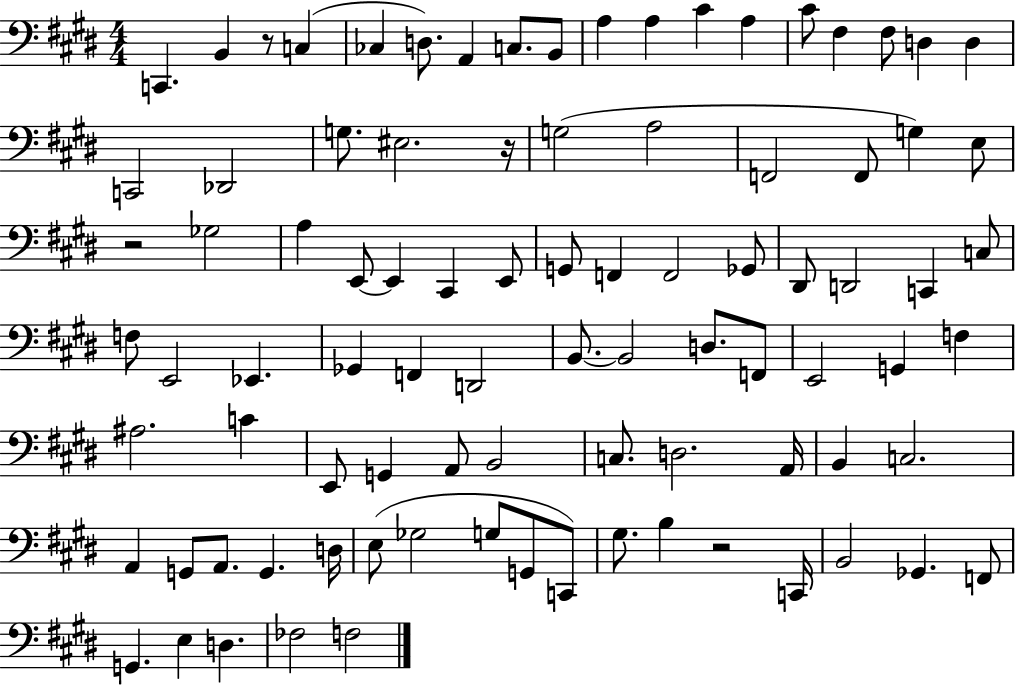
{
  \clef bass
  \numericTimeSignature
  \time 4/4
  \key e \major
  c,4. b,4 r8 c4( | ces4 d8.) a,4 c8. b,8 | a4 a4 cis'4 a4 | cis'8 fis4 fis8 d4 d4 | \break c,2 des,2 | g8. eis2. r16 | g2( a2 | f,2 f,8 g4) e8 | \break r2 ges2 | a4 e,8~ e,4 cis,4 e,8 | g,8 f,4 f,2 ges,8 | dis,8 d,2 c,4 c8 | \break f8 e,2 ees,4. | ges,4 f,4 d,2 | b,8.~ b,2 d8. f,8 | e,2 g,4 f4 | \break ais2. c'4 | e,8 g,4 a,8 b,2 | c8. d2. a,16 | b,4 c2. | \break a,4 g,8 a,8. g,4. d16 | e8( ges2 g8 g,8 c,8) | gis8. b4 r2 c,16 | b,2 ges,4. f,8 | \break g,4. e4 d4. | fes2 f2 | \bar "|."
}